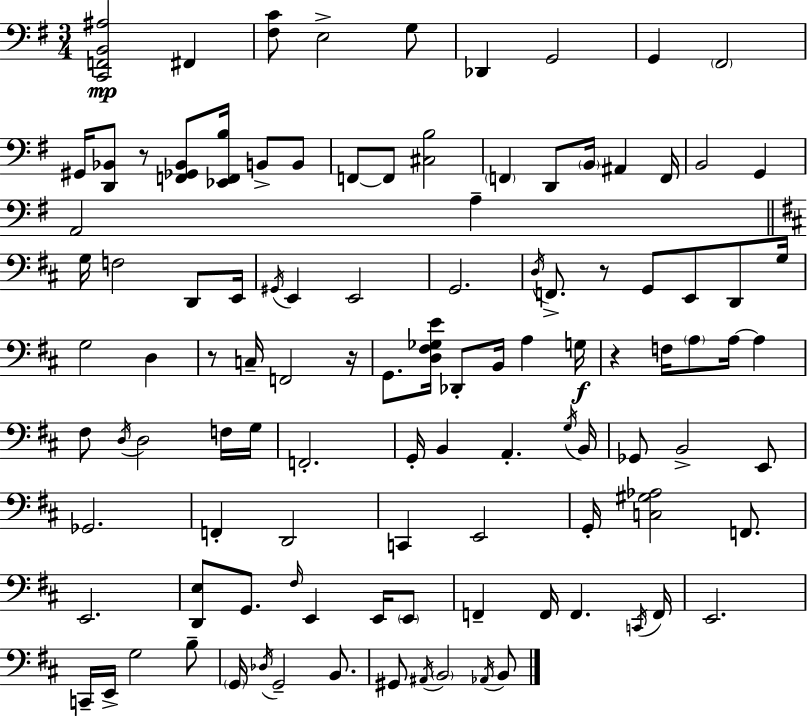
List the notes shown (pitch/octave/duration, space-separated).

[C2,F2,B2,A#3]/h F#2/q [F#3,C4]/e E3/h G3/e Db2/q G2/h G2/q F#2/h G#2/s [D2,Bb2]/e R/e [F2,Gb2,Bb2]/e [Eb2,F2,B3]/s B2/e B2/e F2/e F2/e [C#3,B3]/h F2/q D2/e B2/s A#2/q F2/s B2/h G2/q A2/h A3/q G3/s F3/h D2/e E2/s {G#2/s} E2/q E2/h G2/h. {D3/s} F2/e. R/e G2/e E2/e D2/e G3/s G3/h D3/q R/e C3/s F2/h R/s G2/e. [D3,F#3,Gb3,E4]/s Db2/e B2/s A3/q G3/s R/q F3/s A3/e A3/s A3/q F#3/e {D3/s} D3/h F3/s G3/s F2/h. G2/s B2/q A2/q. {G3/s} B2/s Gb2/e B2/h E2/e Gb2/h. F2/q D2/h C2/q E2/h G2/s [C3,G#3,Ab3]/h F2/e. E2/h. [D2,E3]/e G2/e. {F#3/s} E2/q E2/s E2/e F2/q F2/s F2/q. {C2/s} F2/s E2/h. C2/s E2/s G3/h B3/e G2/s {Db3/s} G2/h B2/e. G#2/e {A#2/s} B2/h {Ab2/s} B2/e